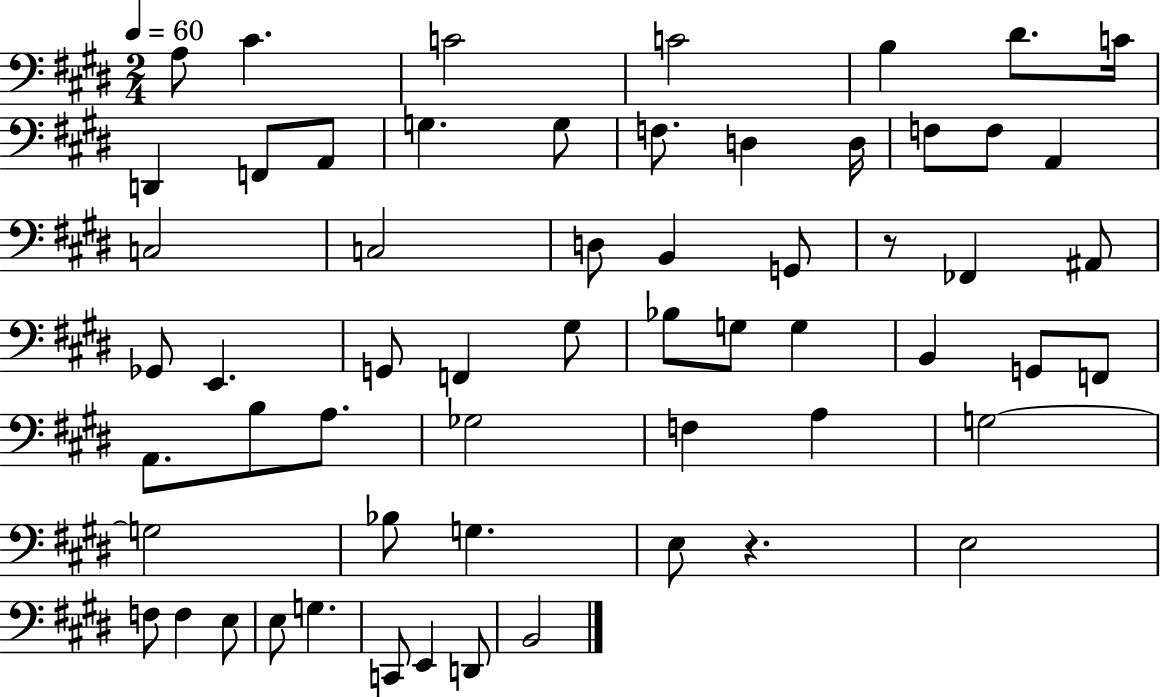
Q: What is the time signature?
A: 2/4